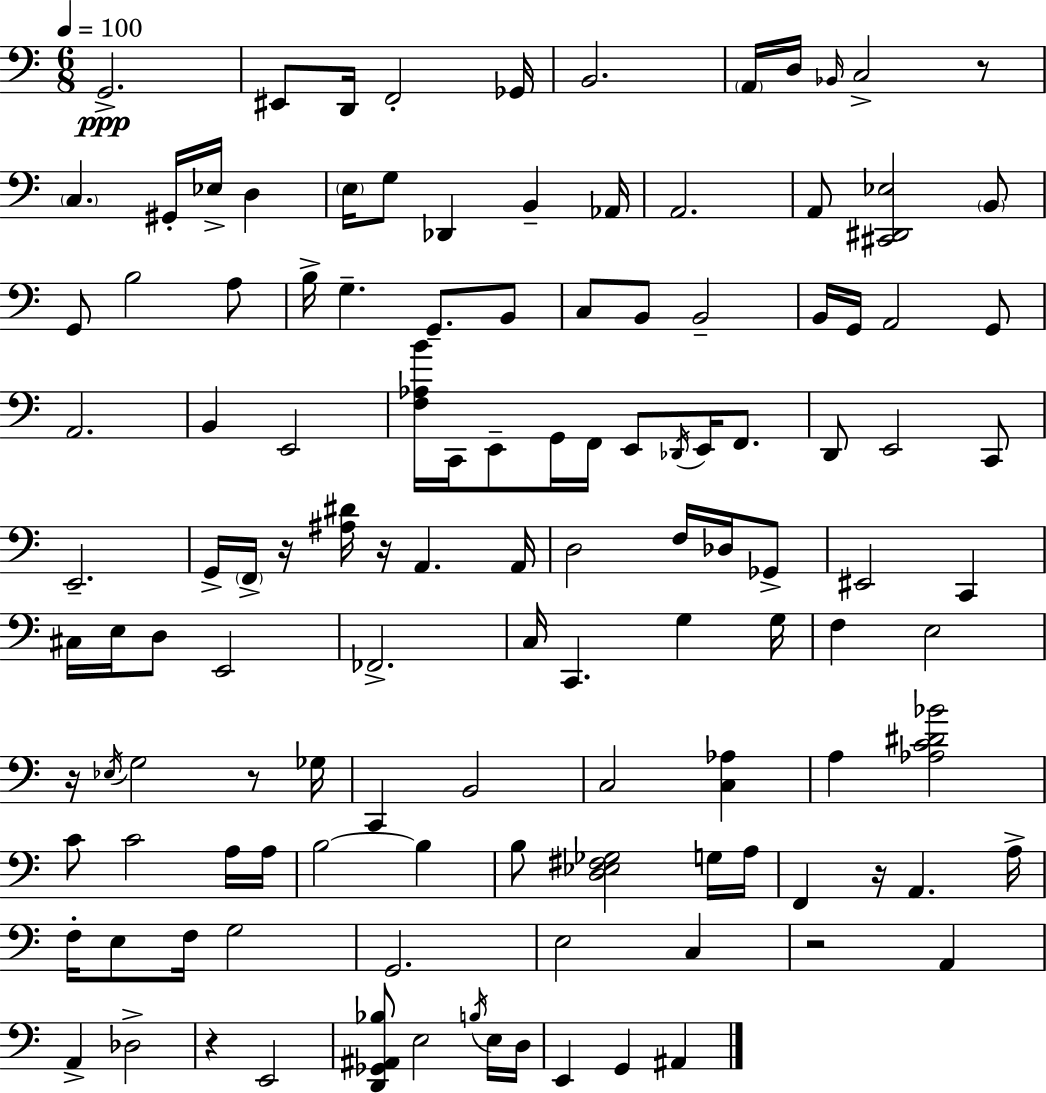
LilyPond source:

{
  \clef bass
  \numericTimeSignature
  \time 6/8
  \key c \major
  \tempo 4 = 100
  g,2.->\ppp | eis,8 d,16 f,2-. ges,16 | b,2. | \parenthesize a,16 d16 \grace { bes,16 } c2-> r8 | \break \parenthesize c4. gis,16-. ees16-> d4 | \parenthesize e16 g8 des,4 b,4-- aes,16 | a,2. | a,8 <cis, dis, ees>2 \parenthesize b,8 | \break g,8 b2 a8 | b16-> g4.-- g,8.-- b,8 | c8 b,8 b,2-- | b,16 g,16 a,2 g,8 | \break a,2. | b,4 e,2 | <f aes b'>16 c,16 e,8-- g,16 f,16 e,8 \acciaccatura { des,16 } e,16 f,8. | d,8 e,2 c,8 | \break e,2.-- | g,16-> \parenthesize f,16-> r16 <ais dis'>16 r16 a,4. a,16 | d2 f16 des16 ges,8-> | eis,2 c,4 | \break cis16 e16 d8 e,2 | fes,2.-> | c16 c,4. g4 g16 | f4 e2 | \break r16 \acciaccatura { ees16 } g2 r8 ges16 | c,4 b,2 | c2 <c aes>4 | a4 <aes c' dis' bes'>2 | \break c'8 c'2 a16 a16 | b2~ b4 | b8 <d ees fis ges>2 g16 a16 | f,4 r16 a,4. a16-> | \break f16-. e8 f16 g2 | g,2. | e2 c4 | r2 a,4 | \break a,4-> des2-> | r4 e,2 | <d, ges, ais, bes>8 e2 \acciaccatura { b16 } e16 d16 | e,4 g,4 ais,4 | \break \bar "|."
}